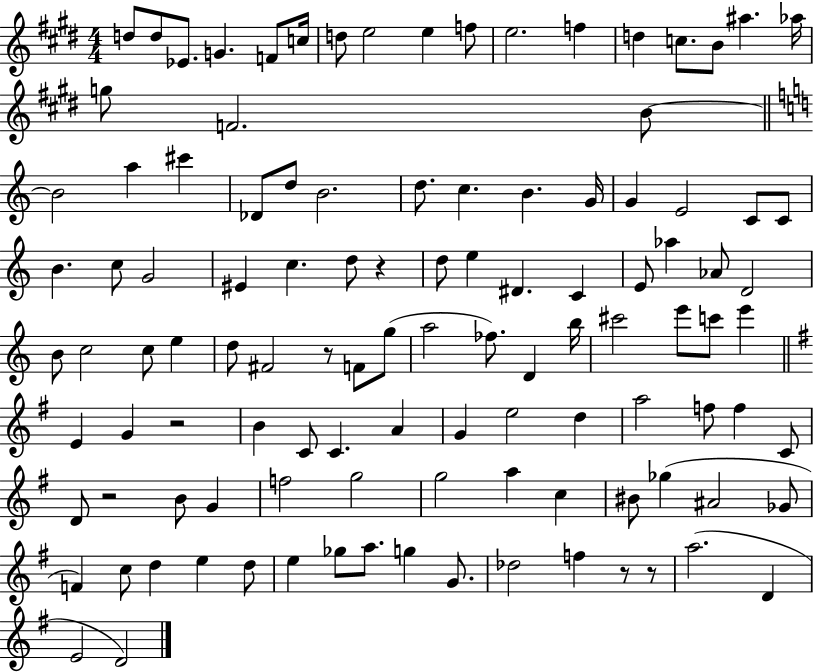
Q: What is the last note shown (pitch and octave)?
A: D4